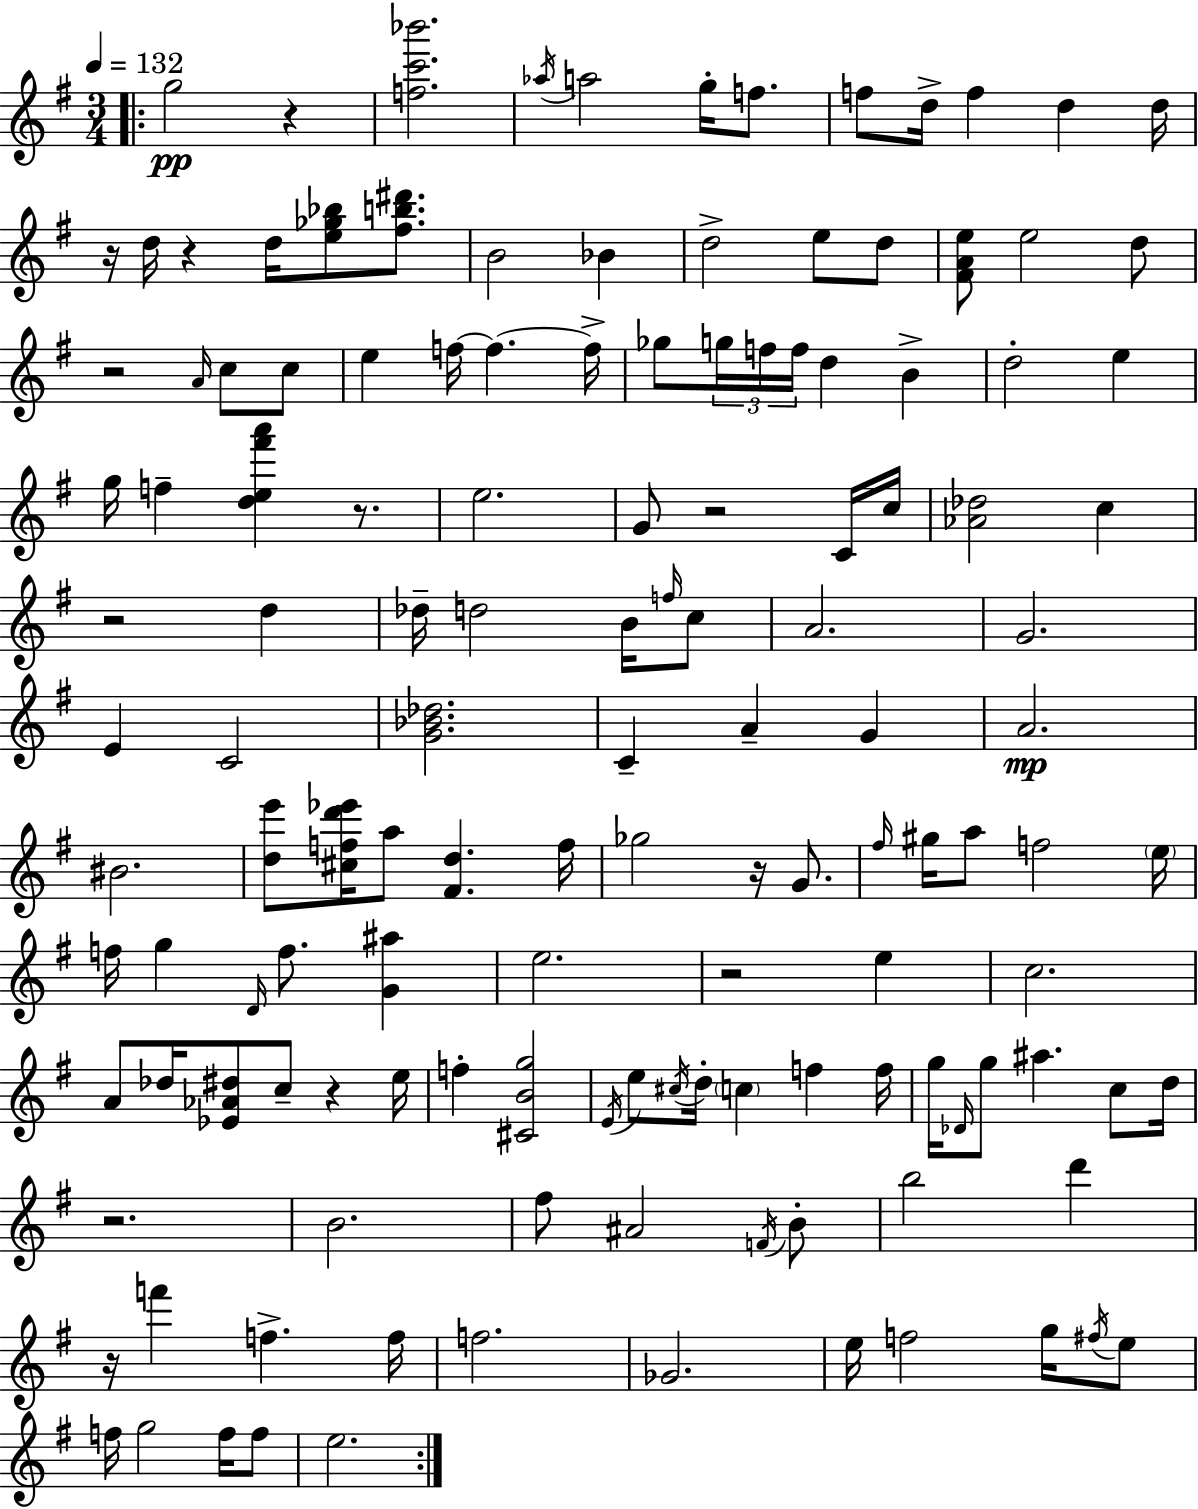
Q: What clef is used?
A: treble